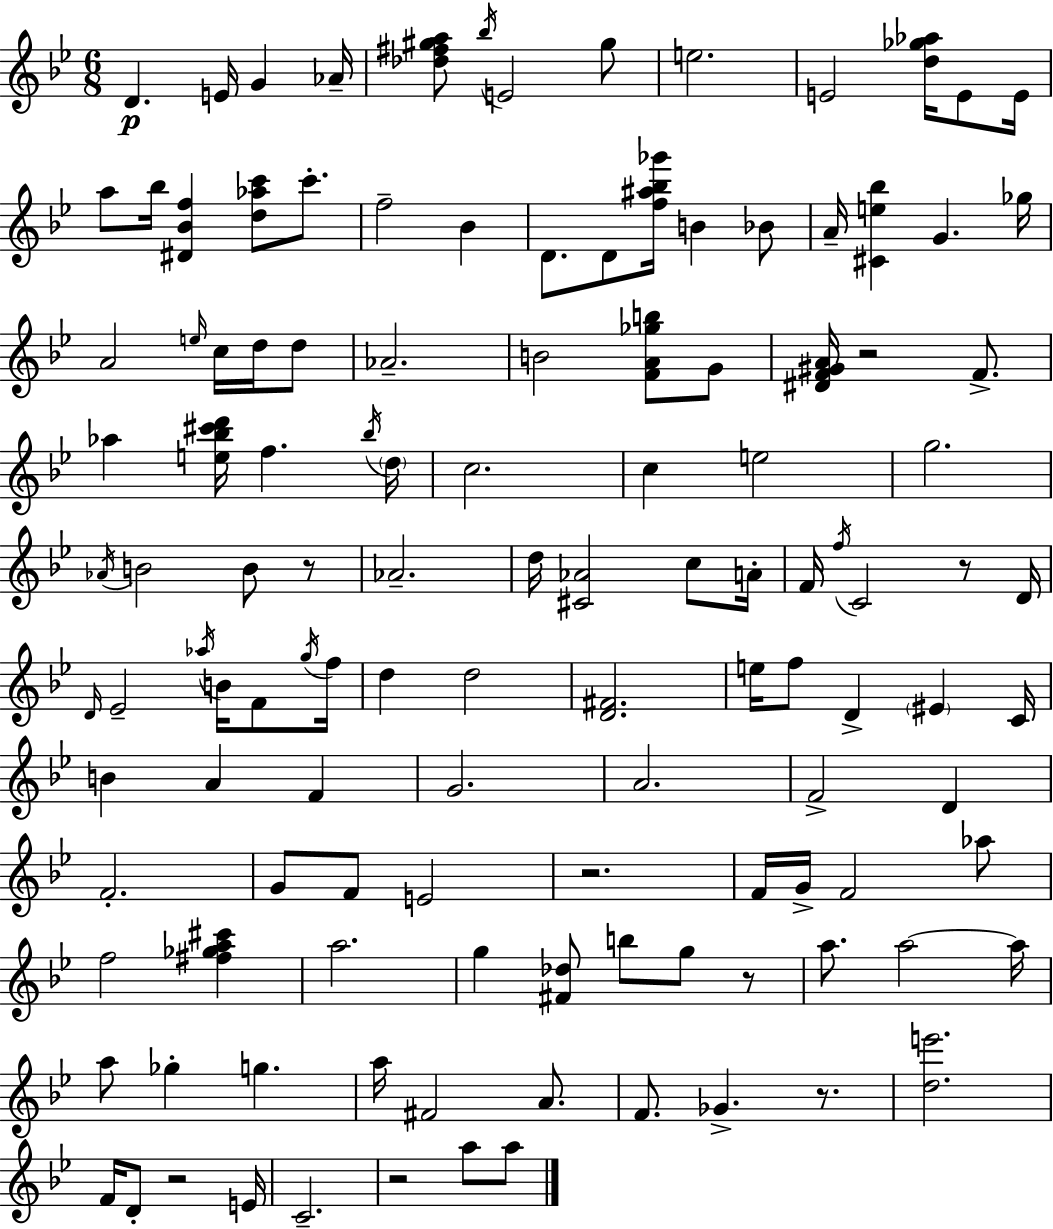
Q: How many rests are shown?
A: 8